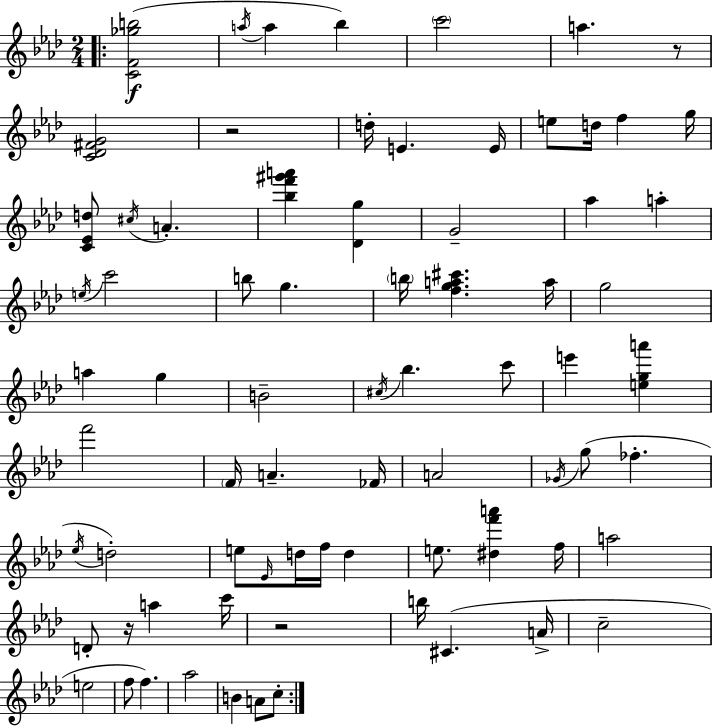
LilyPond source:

{
  \clef treble
  \numericTimeSignature
  \time 2/4
  \key f \minor
  \repeat volta 2 { \bar ".|:" <c' f' ges'' b''>2(\f | \acciaccatura { a''16 } a''4 bes''4) | \parenthesize c'''2 | a''4. r8 | \break <c' des' fis' g'>2 | r2 | d''16-. e'4. e'16 | e''8 d''16 f''4 g''16 | \break <c' ees' d''>8 \acciaccatura { cis''16 } a'4.-. | <bes'' f''' gis''' a'''>4 <des' g''>4 | g'2-- | aes''4 a''4-. | \break \acciaccatura { e''16 } c'''2 | b''8 g''4. | \parenthesize b''16 <f'' g'' a'' cis'''>4. a''16 | g''2 | \break a''4 g''4 | b'2-- | \acciaccatura { cis''16 } bes''4. c'''8 | e'''4 <e'' g'' a'''>4 | \break f'''2 | \parenthesize f'16 a'4.-- fes'16 | a'2 | \acciaccatura { ges'16 } g''8( fes''4.-. | \break \acciaccatura { ees''16 } d''2-.) | e''8 \grace { ees'16 } d''16 f''16 d''4 | e''8. <dis'' f''' a'''>4 f''16 | a''2 | \break d'8-. r16 a''4 c'''16 | r2 | b''16 cis'4.( a'16-> | c''2-- | \break e''2 | f''8 f''4.) | aes''2 | b'4 a'8 c''8-. | \break }
}